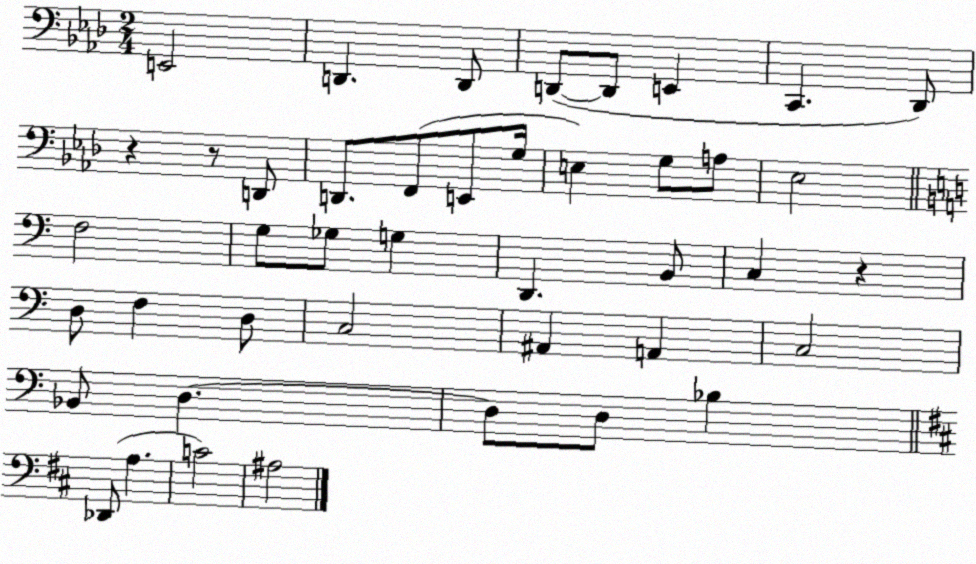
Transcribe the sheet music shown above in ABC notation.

X:1
T:
M:2/4
L:1/8
K:Ab clef=bass
=E,,4 | =D,,3 =D,, | (=D,,- =D,, =E,,2 | C,,3 D,,) |
z2 z =D,, | =D,,3/2 (F,, =E,, G,/2 | =E,2) G, =A, | E,4 ||
K:C clef=bass
F,4 | G, _G, =G,2 | D,,3 B,, | C,2 z2 |
D, F,2 D, | C,4 | ^A,,2 =A,,2 | C,4 |
_B,, D,3- | D, D, _B,2 ||
K:Bm clef=bass
(_D,, A,3 | =C4) | ^A,4 |]